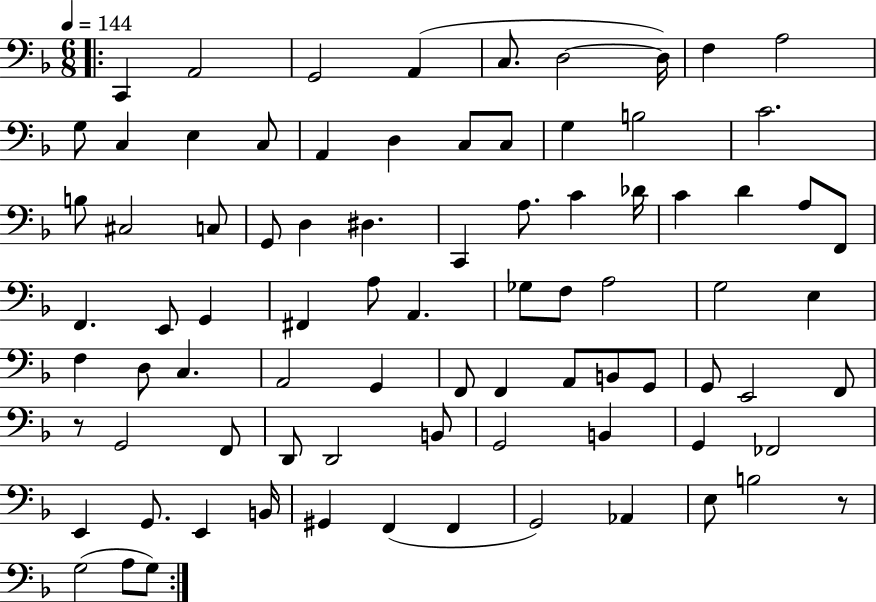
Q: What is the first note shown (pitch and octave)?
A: C2